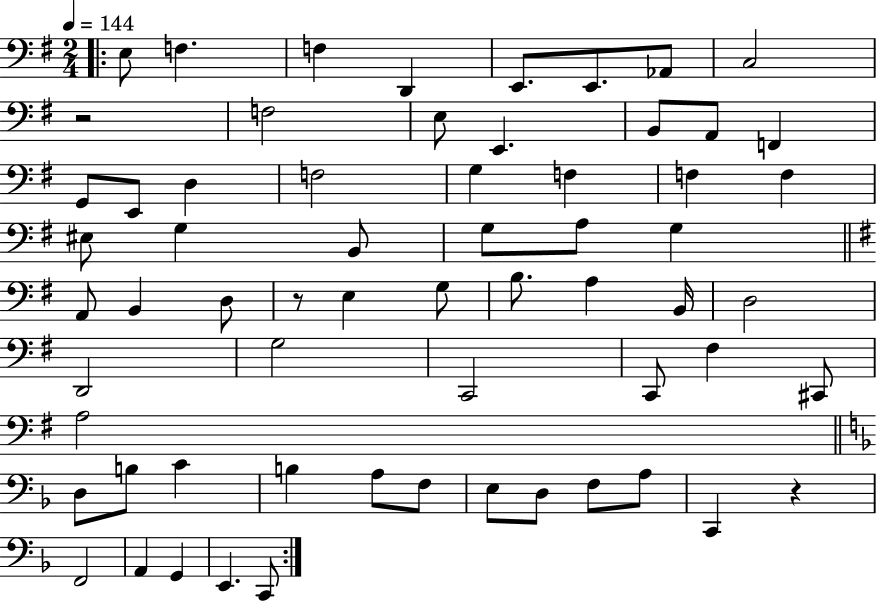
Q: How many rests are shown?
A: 3